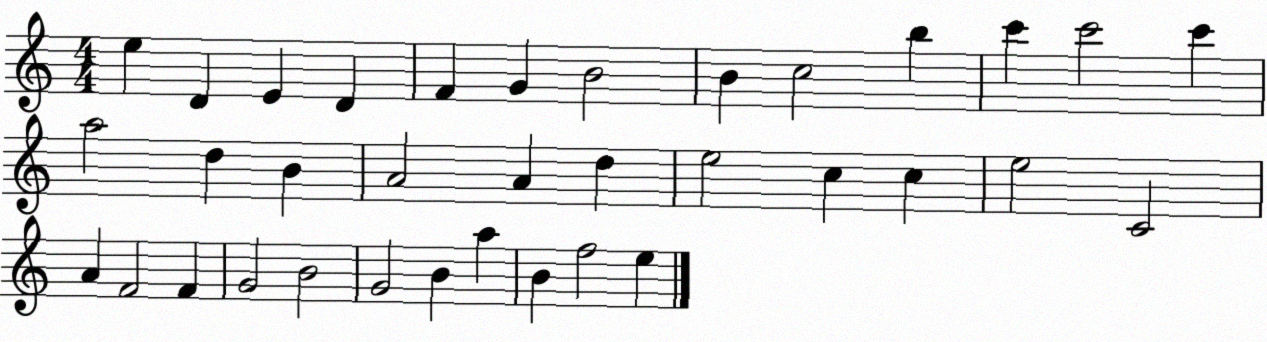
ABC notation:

X:1
T:
M:4/4
L:1/8
K:C
e2 D2 E2 D2 | F2 G2 B4 | B2 c4 b2 | c'2 c'4 c'2 |
a4 d2 B2 | A4 A2 d2 | e4 c2 c2 | e4 C4 |
A2 F4 F2 | G4 B4 | G4 B2 a2 | B2 f4 e2 |]